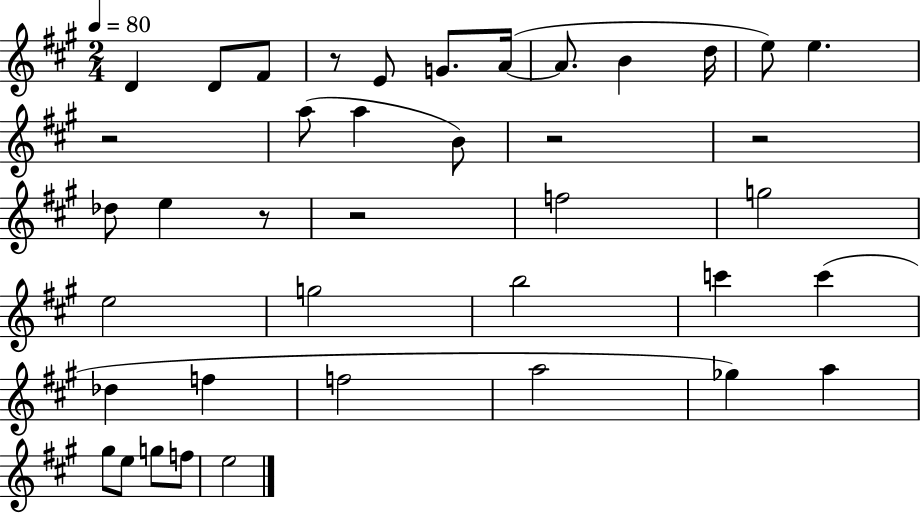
X:1
T:
M:2/4
L:1/8
Q:1/4=80
K:A
D2 D F | z E =G3/2 (A/2- | A3/2 B2 d/2 | e) e3 |
z4 | (a a2 B) | z4 | z4 |
_d e2 z | z4 | =f4 | =g4 |
e4 | =g4 | b4 | =c'2 (=c'2 |
_d2 =f2 | =f4 | a4 | _g2) a2 |
g e =g =f | e4 |]